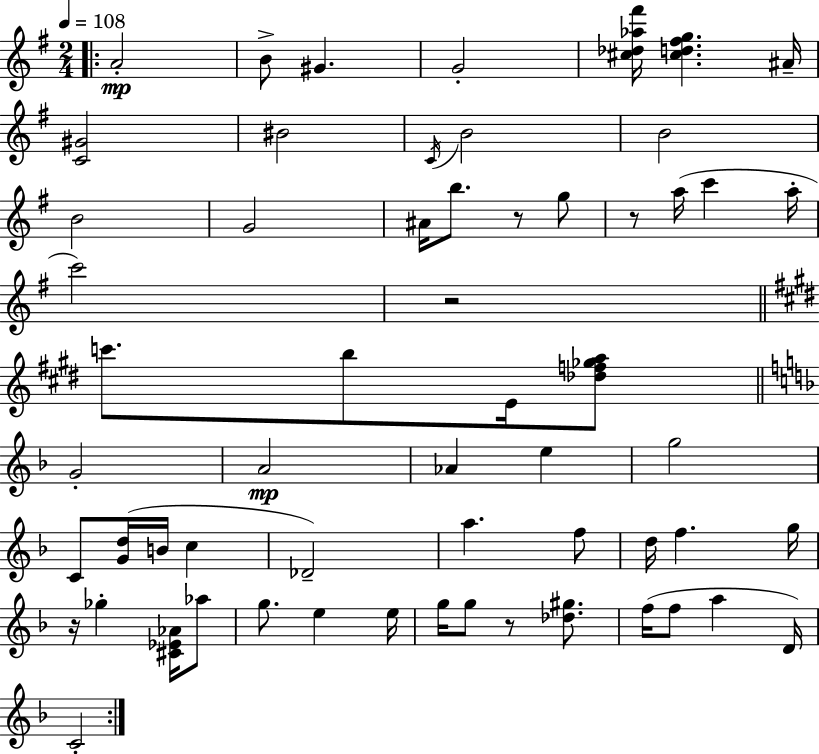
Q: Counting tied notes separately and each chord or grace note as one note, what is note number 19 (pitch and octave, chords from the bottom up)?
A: C6